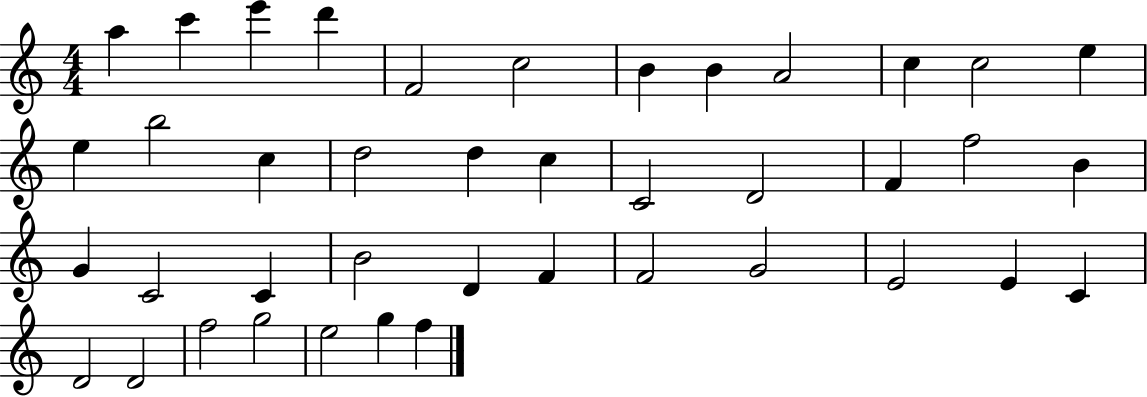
A5/q C6/q E6/q D6/q F4/h C5/h B4/q B4/q A4/h C5/q C5/h E5/q E5/q B5/h C5/q D5/h D5/q C5/q C4/h D4/h F4/q F5/h B4/q G4/q C4/h C4/q B4/h D4/q F4/q F4/h G4/h E4/h E4/q C4/q D4/h D4/h F5/h G5/h E5/h G5/q F5/q